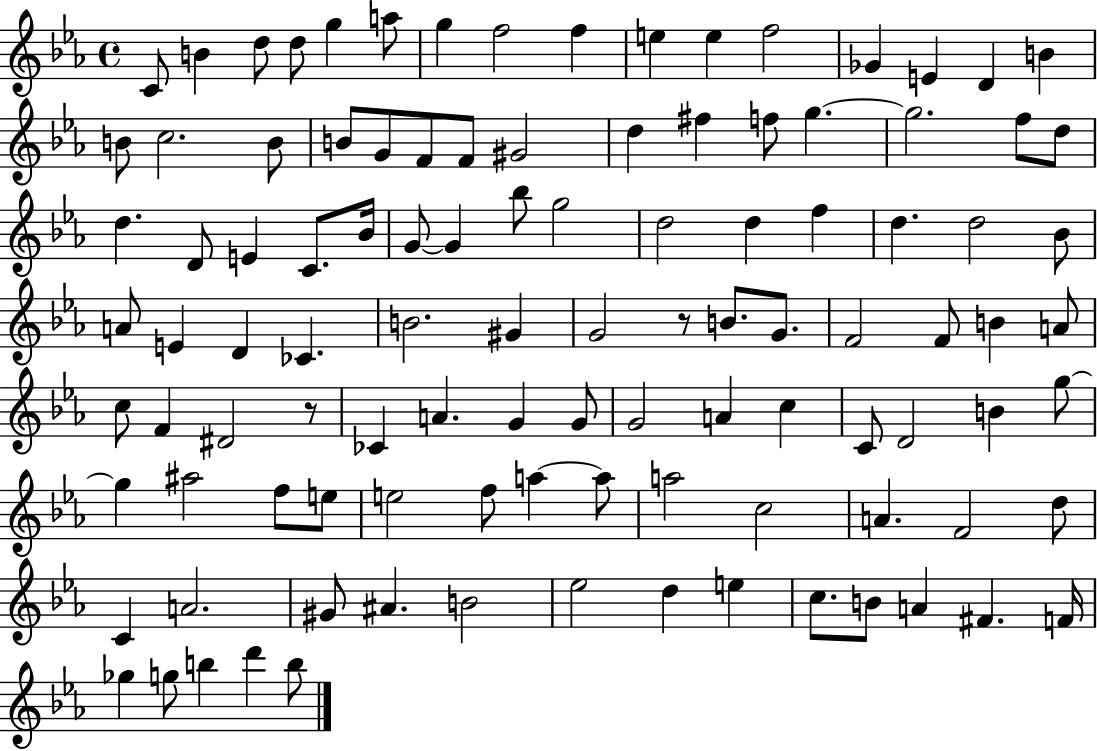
X:1
T:
M:C
L:1/8
K:Eb
C =B2 d d g2 =a | g2 f4 f2 | =e2 =e2 f4 | _G2 =E2 D2 =B2 |
=B c6 =B | =B G F F ^G4 | d2 ^f2 =f g3- | g6 f d |
d3 D =E2 C3/2 B/2 | G- G2 b g4 | d4 d2 f2 | d3 d4 B |
=A =E2 D2 _C3 | =B6 ^G2 | G4 z =B3/2 G3/2 | F4 F =B2 =A |
c F2 ^D4 z | _C2 =A3 G2 G | G4 =A2 c2 | C D4 =B2 g- |
g2 ^a4 f =e | =e4 f =a2- =a | =a4 c4 | =A3 F4 d |
C2 =A6 | ^G ^A3 =B4 | e4 d2 =e2 | c3/2 =B =A2 ^F3 =F/2 |
_g2 =g =b2 d'2 =b |]